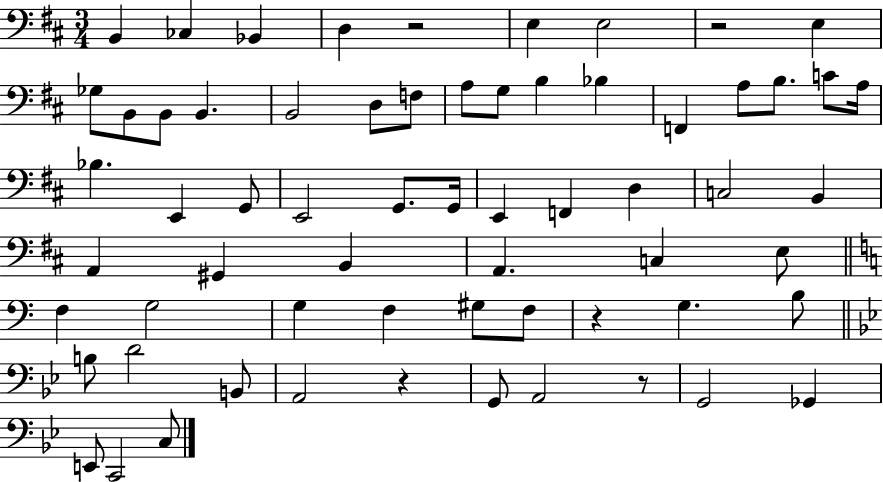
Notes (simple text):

B2/q Cb3/q Bb2/q D3/q R/h E3/q E3/h R/h E3/q Gb3/e B2/e B2/e B2/q. B2/h D3/e F3/e A3/e G3/e B3/q Bb3/q F2/q A3/e B3/e. C4/e A3/s Bb3/q. E2/q G2/e E2/h G2/e. G2/s E2/q F2/q D3/q C3/h B2/q A2/q G#2/q B2/q A2/q. C3/q E3/e F3/q G3/h G3/q F3/q G#3/e F3/e R/q G3/q. B3/e B3/e D4/h B2/e A2/h R/q G2/e A2/h R/e G2/h Gb2/q E2/e C2/h C3/e